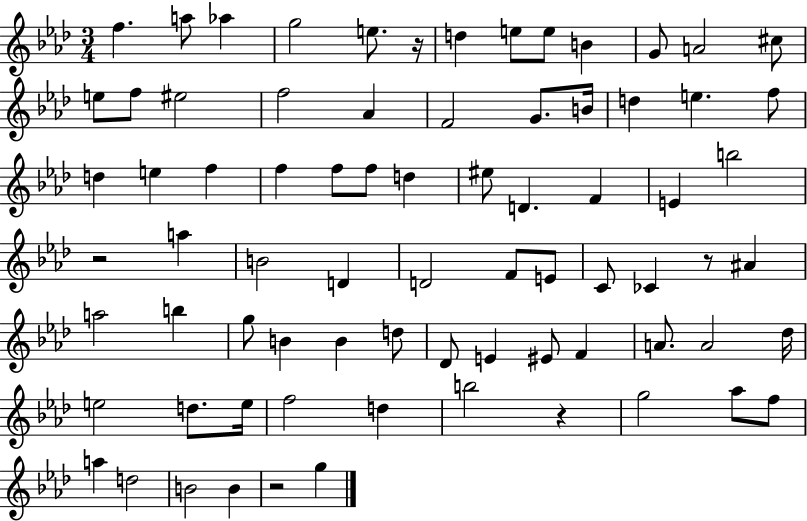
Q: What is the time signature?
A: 3/4